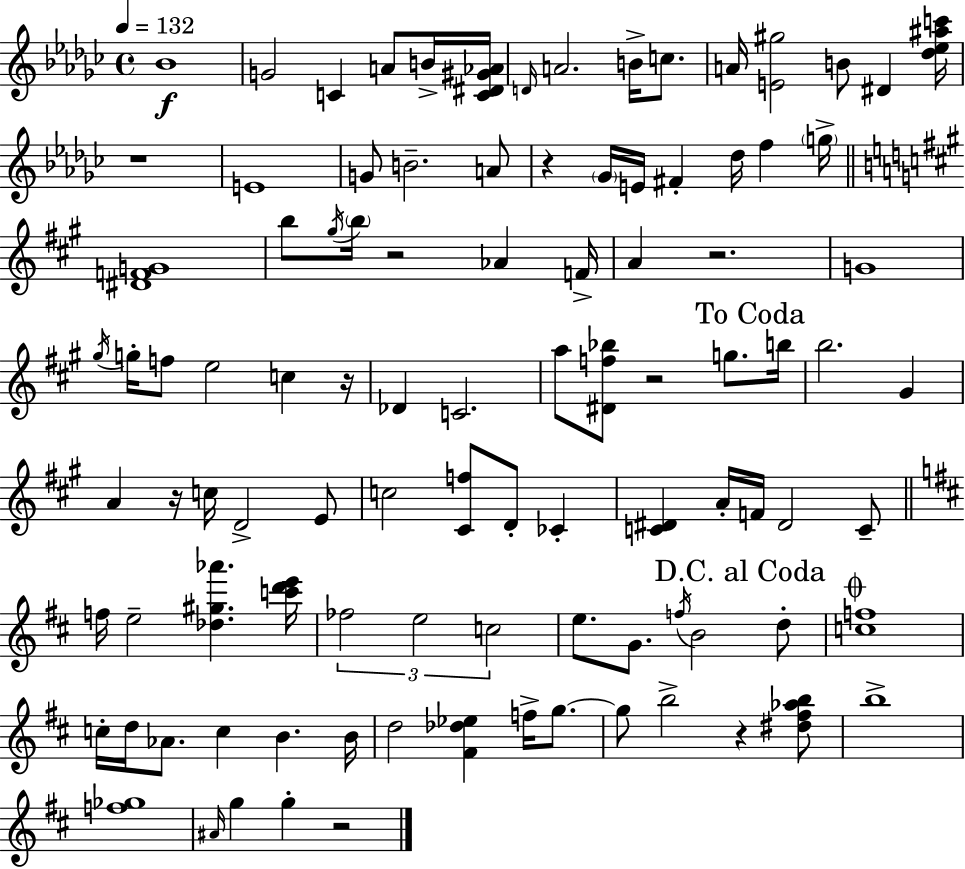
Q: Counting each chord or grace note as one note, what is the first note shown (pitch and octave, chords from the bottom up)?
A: Bb4